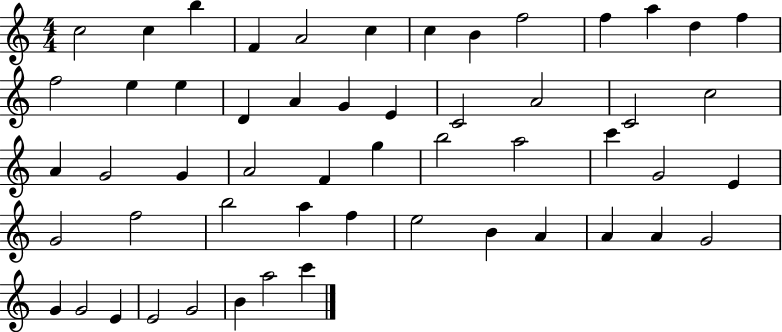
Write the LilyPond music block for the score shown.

{
  \clef treble
  \numericTimeSignature
  \time 4/4
  \key c \major
  c''2 c''4 b''4 | f'4 a'2 c''4 | c''4 b'4 f''2 | f''4 a''4 d''4 f''4 | \break f''2 e''4 e''4 | d'4 a'4 g'4 e'4 | c'2 a'2 | c'2 c''2 | \break a'4 g'2 g'4 | a'2 f'4 g''4 | b''2 a''2 | c'''4 g'2 e'4 | \break g'2 f''2 | b''2 a''4 f''4 | e''2 b'4 a'4 | a'4 a'4 g'2 | \break g'4 g'2 e'4 | e'2 g'2 | b'4 a''2 c'''4 | \bar "|."
}